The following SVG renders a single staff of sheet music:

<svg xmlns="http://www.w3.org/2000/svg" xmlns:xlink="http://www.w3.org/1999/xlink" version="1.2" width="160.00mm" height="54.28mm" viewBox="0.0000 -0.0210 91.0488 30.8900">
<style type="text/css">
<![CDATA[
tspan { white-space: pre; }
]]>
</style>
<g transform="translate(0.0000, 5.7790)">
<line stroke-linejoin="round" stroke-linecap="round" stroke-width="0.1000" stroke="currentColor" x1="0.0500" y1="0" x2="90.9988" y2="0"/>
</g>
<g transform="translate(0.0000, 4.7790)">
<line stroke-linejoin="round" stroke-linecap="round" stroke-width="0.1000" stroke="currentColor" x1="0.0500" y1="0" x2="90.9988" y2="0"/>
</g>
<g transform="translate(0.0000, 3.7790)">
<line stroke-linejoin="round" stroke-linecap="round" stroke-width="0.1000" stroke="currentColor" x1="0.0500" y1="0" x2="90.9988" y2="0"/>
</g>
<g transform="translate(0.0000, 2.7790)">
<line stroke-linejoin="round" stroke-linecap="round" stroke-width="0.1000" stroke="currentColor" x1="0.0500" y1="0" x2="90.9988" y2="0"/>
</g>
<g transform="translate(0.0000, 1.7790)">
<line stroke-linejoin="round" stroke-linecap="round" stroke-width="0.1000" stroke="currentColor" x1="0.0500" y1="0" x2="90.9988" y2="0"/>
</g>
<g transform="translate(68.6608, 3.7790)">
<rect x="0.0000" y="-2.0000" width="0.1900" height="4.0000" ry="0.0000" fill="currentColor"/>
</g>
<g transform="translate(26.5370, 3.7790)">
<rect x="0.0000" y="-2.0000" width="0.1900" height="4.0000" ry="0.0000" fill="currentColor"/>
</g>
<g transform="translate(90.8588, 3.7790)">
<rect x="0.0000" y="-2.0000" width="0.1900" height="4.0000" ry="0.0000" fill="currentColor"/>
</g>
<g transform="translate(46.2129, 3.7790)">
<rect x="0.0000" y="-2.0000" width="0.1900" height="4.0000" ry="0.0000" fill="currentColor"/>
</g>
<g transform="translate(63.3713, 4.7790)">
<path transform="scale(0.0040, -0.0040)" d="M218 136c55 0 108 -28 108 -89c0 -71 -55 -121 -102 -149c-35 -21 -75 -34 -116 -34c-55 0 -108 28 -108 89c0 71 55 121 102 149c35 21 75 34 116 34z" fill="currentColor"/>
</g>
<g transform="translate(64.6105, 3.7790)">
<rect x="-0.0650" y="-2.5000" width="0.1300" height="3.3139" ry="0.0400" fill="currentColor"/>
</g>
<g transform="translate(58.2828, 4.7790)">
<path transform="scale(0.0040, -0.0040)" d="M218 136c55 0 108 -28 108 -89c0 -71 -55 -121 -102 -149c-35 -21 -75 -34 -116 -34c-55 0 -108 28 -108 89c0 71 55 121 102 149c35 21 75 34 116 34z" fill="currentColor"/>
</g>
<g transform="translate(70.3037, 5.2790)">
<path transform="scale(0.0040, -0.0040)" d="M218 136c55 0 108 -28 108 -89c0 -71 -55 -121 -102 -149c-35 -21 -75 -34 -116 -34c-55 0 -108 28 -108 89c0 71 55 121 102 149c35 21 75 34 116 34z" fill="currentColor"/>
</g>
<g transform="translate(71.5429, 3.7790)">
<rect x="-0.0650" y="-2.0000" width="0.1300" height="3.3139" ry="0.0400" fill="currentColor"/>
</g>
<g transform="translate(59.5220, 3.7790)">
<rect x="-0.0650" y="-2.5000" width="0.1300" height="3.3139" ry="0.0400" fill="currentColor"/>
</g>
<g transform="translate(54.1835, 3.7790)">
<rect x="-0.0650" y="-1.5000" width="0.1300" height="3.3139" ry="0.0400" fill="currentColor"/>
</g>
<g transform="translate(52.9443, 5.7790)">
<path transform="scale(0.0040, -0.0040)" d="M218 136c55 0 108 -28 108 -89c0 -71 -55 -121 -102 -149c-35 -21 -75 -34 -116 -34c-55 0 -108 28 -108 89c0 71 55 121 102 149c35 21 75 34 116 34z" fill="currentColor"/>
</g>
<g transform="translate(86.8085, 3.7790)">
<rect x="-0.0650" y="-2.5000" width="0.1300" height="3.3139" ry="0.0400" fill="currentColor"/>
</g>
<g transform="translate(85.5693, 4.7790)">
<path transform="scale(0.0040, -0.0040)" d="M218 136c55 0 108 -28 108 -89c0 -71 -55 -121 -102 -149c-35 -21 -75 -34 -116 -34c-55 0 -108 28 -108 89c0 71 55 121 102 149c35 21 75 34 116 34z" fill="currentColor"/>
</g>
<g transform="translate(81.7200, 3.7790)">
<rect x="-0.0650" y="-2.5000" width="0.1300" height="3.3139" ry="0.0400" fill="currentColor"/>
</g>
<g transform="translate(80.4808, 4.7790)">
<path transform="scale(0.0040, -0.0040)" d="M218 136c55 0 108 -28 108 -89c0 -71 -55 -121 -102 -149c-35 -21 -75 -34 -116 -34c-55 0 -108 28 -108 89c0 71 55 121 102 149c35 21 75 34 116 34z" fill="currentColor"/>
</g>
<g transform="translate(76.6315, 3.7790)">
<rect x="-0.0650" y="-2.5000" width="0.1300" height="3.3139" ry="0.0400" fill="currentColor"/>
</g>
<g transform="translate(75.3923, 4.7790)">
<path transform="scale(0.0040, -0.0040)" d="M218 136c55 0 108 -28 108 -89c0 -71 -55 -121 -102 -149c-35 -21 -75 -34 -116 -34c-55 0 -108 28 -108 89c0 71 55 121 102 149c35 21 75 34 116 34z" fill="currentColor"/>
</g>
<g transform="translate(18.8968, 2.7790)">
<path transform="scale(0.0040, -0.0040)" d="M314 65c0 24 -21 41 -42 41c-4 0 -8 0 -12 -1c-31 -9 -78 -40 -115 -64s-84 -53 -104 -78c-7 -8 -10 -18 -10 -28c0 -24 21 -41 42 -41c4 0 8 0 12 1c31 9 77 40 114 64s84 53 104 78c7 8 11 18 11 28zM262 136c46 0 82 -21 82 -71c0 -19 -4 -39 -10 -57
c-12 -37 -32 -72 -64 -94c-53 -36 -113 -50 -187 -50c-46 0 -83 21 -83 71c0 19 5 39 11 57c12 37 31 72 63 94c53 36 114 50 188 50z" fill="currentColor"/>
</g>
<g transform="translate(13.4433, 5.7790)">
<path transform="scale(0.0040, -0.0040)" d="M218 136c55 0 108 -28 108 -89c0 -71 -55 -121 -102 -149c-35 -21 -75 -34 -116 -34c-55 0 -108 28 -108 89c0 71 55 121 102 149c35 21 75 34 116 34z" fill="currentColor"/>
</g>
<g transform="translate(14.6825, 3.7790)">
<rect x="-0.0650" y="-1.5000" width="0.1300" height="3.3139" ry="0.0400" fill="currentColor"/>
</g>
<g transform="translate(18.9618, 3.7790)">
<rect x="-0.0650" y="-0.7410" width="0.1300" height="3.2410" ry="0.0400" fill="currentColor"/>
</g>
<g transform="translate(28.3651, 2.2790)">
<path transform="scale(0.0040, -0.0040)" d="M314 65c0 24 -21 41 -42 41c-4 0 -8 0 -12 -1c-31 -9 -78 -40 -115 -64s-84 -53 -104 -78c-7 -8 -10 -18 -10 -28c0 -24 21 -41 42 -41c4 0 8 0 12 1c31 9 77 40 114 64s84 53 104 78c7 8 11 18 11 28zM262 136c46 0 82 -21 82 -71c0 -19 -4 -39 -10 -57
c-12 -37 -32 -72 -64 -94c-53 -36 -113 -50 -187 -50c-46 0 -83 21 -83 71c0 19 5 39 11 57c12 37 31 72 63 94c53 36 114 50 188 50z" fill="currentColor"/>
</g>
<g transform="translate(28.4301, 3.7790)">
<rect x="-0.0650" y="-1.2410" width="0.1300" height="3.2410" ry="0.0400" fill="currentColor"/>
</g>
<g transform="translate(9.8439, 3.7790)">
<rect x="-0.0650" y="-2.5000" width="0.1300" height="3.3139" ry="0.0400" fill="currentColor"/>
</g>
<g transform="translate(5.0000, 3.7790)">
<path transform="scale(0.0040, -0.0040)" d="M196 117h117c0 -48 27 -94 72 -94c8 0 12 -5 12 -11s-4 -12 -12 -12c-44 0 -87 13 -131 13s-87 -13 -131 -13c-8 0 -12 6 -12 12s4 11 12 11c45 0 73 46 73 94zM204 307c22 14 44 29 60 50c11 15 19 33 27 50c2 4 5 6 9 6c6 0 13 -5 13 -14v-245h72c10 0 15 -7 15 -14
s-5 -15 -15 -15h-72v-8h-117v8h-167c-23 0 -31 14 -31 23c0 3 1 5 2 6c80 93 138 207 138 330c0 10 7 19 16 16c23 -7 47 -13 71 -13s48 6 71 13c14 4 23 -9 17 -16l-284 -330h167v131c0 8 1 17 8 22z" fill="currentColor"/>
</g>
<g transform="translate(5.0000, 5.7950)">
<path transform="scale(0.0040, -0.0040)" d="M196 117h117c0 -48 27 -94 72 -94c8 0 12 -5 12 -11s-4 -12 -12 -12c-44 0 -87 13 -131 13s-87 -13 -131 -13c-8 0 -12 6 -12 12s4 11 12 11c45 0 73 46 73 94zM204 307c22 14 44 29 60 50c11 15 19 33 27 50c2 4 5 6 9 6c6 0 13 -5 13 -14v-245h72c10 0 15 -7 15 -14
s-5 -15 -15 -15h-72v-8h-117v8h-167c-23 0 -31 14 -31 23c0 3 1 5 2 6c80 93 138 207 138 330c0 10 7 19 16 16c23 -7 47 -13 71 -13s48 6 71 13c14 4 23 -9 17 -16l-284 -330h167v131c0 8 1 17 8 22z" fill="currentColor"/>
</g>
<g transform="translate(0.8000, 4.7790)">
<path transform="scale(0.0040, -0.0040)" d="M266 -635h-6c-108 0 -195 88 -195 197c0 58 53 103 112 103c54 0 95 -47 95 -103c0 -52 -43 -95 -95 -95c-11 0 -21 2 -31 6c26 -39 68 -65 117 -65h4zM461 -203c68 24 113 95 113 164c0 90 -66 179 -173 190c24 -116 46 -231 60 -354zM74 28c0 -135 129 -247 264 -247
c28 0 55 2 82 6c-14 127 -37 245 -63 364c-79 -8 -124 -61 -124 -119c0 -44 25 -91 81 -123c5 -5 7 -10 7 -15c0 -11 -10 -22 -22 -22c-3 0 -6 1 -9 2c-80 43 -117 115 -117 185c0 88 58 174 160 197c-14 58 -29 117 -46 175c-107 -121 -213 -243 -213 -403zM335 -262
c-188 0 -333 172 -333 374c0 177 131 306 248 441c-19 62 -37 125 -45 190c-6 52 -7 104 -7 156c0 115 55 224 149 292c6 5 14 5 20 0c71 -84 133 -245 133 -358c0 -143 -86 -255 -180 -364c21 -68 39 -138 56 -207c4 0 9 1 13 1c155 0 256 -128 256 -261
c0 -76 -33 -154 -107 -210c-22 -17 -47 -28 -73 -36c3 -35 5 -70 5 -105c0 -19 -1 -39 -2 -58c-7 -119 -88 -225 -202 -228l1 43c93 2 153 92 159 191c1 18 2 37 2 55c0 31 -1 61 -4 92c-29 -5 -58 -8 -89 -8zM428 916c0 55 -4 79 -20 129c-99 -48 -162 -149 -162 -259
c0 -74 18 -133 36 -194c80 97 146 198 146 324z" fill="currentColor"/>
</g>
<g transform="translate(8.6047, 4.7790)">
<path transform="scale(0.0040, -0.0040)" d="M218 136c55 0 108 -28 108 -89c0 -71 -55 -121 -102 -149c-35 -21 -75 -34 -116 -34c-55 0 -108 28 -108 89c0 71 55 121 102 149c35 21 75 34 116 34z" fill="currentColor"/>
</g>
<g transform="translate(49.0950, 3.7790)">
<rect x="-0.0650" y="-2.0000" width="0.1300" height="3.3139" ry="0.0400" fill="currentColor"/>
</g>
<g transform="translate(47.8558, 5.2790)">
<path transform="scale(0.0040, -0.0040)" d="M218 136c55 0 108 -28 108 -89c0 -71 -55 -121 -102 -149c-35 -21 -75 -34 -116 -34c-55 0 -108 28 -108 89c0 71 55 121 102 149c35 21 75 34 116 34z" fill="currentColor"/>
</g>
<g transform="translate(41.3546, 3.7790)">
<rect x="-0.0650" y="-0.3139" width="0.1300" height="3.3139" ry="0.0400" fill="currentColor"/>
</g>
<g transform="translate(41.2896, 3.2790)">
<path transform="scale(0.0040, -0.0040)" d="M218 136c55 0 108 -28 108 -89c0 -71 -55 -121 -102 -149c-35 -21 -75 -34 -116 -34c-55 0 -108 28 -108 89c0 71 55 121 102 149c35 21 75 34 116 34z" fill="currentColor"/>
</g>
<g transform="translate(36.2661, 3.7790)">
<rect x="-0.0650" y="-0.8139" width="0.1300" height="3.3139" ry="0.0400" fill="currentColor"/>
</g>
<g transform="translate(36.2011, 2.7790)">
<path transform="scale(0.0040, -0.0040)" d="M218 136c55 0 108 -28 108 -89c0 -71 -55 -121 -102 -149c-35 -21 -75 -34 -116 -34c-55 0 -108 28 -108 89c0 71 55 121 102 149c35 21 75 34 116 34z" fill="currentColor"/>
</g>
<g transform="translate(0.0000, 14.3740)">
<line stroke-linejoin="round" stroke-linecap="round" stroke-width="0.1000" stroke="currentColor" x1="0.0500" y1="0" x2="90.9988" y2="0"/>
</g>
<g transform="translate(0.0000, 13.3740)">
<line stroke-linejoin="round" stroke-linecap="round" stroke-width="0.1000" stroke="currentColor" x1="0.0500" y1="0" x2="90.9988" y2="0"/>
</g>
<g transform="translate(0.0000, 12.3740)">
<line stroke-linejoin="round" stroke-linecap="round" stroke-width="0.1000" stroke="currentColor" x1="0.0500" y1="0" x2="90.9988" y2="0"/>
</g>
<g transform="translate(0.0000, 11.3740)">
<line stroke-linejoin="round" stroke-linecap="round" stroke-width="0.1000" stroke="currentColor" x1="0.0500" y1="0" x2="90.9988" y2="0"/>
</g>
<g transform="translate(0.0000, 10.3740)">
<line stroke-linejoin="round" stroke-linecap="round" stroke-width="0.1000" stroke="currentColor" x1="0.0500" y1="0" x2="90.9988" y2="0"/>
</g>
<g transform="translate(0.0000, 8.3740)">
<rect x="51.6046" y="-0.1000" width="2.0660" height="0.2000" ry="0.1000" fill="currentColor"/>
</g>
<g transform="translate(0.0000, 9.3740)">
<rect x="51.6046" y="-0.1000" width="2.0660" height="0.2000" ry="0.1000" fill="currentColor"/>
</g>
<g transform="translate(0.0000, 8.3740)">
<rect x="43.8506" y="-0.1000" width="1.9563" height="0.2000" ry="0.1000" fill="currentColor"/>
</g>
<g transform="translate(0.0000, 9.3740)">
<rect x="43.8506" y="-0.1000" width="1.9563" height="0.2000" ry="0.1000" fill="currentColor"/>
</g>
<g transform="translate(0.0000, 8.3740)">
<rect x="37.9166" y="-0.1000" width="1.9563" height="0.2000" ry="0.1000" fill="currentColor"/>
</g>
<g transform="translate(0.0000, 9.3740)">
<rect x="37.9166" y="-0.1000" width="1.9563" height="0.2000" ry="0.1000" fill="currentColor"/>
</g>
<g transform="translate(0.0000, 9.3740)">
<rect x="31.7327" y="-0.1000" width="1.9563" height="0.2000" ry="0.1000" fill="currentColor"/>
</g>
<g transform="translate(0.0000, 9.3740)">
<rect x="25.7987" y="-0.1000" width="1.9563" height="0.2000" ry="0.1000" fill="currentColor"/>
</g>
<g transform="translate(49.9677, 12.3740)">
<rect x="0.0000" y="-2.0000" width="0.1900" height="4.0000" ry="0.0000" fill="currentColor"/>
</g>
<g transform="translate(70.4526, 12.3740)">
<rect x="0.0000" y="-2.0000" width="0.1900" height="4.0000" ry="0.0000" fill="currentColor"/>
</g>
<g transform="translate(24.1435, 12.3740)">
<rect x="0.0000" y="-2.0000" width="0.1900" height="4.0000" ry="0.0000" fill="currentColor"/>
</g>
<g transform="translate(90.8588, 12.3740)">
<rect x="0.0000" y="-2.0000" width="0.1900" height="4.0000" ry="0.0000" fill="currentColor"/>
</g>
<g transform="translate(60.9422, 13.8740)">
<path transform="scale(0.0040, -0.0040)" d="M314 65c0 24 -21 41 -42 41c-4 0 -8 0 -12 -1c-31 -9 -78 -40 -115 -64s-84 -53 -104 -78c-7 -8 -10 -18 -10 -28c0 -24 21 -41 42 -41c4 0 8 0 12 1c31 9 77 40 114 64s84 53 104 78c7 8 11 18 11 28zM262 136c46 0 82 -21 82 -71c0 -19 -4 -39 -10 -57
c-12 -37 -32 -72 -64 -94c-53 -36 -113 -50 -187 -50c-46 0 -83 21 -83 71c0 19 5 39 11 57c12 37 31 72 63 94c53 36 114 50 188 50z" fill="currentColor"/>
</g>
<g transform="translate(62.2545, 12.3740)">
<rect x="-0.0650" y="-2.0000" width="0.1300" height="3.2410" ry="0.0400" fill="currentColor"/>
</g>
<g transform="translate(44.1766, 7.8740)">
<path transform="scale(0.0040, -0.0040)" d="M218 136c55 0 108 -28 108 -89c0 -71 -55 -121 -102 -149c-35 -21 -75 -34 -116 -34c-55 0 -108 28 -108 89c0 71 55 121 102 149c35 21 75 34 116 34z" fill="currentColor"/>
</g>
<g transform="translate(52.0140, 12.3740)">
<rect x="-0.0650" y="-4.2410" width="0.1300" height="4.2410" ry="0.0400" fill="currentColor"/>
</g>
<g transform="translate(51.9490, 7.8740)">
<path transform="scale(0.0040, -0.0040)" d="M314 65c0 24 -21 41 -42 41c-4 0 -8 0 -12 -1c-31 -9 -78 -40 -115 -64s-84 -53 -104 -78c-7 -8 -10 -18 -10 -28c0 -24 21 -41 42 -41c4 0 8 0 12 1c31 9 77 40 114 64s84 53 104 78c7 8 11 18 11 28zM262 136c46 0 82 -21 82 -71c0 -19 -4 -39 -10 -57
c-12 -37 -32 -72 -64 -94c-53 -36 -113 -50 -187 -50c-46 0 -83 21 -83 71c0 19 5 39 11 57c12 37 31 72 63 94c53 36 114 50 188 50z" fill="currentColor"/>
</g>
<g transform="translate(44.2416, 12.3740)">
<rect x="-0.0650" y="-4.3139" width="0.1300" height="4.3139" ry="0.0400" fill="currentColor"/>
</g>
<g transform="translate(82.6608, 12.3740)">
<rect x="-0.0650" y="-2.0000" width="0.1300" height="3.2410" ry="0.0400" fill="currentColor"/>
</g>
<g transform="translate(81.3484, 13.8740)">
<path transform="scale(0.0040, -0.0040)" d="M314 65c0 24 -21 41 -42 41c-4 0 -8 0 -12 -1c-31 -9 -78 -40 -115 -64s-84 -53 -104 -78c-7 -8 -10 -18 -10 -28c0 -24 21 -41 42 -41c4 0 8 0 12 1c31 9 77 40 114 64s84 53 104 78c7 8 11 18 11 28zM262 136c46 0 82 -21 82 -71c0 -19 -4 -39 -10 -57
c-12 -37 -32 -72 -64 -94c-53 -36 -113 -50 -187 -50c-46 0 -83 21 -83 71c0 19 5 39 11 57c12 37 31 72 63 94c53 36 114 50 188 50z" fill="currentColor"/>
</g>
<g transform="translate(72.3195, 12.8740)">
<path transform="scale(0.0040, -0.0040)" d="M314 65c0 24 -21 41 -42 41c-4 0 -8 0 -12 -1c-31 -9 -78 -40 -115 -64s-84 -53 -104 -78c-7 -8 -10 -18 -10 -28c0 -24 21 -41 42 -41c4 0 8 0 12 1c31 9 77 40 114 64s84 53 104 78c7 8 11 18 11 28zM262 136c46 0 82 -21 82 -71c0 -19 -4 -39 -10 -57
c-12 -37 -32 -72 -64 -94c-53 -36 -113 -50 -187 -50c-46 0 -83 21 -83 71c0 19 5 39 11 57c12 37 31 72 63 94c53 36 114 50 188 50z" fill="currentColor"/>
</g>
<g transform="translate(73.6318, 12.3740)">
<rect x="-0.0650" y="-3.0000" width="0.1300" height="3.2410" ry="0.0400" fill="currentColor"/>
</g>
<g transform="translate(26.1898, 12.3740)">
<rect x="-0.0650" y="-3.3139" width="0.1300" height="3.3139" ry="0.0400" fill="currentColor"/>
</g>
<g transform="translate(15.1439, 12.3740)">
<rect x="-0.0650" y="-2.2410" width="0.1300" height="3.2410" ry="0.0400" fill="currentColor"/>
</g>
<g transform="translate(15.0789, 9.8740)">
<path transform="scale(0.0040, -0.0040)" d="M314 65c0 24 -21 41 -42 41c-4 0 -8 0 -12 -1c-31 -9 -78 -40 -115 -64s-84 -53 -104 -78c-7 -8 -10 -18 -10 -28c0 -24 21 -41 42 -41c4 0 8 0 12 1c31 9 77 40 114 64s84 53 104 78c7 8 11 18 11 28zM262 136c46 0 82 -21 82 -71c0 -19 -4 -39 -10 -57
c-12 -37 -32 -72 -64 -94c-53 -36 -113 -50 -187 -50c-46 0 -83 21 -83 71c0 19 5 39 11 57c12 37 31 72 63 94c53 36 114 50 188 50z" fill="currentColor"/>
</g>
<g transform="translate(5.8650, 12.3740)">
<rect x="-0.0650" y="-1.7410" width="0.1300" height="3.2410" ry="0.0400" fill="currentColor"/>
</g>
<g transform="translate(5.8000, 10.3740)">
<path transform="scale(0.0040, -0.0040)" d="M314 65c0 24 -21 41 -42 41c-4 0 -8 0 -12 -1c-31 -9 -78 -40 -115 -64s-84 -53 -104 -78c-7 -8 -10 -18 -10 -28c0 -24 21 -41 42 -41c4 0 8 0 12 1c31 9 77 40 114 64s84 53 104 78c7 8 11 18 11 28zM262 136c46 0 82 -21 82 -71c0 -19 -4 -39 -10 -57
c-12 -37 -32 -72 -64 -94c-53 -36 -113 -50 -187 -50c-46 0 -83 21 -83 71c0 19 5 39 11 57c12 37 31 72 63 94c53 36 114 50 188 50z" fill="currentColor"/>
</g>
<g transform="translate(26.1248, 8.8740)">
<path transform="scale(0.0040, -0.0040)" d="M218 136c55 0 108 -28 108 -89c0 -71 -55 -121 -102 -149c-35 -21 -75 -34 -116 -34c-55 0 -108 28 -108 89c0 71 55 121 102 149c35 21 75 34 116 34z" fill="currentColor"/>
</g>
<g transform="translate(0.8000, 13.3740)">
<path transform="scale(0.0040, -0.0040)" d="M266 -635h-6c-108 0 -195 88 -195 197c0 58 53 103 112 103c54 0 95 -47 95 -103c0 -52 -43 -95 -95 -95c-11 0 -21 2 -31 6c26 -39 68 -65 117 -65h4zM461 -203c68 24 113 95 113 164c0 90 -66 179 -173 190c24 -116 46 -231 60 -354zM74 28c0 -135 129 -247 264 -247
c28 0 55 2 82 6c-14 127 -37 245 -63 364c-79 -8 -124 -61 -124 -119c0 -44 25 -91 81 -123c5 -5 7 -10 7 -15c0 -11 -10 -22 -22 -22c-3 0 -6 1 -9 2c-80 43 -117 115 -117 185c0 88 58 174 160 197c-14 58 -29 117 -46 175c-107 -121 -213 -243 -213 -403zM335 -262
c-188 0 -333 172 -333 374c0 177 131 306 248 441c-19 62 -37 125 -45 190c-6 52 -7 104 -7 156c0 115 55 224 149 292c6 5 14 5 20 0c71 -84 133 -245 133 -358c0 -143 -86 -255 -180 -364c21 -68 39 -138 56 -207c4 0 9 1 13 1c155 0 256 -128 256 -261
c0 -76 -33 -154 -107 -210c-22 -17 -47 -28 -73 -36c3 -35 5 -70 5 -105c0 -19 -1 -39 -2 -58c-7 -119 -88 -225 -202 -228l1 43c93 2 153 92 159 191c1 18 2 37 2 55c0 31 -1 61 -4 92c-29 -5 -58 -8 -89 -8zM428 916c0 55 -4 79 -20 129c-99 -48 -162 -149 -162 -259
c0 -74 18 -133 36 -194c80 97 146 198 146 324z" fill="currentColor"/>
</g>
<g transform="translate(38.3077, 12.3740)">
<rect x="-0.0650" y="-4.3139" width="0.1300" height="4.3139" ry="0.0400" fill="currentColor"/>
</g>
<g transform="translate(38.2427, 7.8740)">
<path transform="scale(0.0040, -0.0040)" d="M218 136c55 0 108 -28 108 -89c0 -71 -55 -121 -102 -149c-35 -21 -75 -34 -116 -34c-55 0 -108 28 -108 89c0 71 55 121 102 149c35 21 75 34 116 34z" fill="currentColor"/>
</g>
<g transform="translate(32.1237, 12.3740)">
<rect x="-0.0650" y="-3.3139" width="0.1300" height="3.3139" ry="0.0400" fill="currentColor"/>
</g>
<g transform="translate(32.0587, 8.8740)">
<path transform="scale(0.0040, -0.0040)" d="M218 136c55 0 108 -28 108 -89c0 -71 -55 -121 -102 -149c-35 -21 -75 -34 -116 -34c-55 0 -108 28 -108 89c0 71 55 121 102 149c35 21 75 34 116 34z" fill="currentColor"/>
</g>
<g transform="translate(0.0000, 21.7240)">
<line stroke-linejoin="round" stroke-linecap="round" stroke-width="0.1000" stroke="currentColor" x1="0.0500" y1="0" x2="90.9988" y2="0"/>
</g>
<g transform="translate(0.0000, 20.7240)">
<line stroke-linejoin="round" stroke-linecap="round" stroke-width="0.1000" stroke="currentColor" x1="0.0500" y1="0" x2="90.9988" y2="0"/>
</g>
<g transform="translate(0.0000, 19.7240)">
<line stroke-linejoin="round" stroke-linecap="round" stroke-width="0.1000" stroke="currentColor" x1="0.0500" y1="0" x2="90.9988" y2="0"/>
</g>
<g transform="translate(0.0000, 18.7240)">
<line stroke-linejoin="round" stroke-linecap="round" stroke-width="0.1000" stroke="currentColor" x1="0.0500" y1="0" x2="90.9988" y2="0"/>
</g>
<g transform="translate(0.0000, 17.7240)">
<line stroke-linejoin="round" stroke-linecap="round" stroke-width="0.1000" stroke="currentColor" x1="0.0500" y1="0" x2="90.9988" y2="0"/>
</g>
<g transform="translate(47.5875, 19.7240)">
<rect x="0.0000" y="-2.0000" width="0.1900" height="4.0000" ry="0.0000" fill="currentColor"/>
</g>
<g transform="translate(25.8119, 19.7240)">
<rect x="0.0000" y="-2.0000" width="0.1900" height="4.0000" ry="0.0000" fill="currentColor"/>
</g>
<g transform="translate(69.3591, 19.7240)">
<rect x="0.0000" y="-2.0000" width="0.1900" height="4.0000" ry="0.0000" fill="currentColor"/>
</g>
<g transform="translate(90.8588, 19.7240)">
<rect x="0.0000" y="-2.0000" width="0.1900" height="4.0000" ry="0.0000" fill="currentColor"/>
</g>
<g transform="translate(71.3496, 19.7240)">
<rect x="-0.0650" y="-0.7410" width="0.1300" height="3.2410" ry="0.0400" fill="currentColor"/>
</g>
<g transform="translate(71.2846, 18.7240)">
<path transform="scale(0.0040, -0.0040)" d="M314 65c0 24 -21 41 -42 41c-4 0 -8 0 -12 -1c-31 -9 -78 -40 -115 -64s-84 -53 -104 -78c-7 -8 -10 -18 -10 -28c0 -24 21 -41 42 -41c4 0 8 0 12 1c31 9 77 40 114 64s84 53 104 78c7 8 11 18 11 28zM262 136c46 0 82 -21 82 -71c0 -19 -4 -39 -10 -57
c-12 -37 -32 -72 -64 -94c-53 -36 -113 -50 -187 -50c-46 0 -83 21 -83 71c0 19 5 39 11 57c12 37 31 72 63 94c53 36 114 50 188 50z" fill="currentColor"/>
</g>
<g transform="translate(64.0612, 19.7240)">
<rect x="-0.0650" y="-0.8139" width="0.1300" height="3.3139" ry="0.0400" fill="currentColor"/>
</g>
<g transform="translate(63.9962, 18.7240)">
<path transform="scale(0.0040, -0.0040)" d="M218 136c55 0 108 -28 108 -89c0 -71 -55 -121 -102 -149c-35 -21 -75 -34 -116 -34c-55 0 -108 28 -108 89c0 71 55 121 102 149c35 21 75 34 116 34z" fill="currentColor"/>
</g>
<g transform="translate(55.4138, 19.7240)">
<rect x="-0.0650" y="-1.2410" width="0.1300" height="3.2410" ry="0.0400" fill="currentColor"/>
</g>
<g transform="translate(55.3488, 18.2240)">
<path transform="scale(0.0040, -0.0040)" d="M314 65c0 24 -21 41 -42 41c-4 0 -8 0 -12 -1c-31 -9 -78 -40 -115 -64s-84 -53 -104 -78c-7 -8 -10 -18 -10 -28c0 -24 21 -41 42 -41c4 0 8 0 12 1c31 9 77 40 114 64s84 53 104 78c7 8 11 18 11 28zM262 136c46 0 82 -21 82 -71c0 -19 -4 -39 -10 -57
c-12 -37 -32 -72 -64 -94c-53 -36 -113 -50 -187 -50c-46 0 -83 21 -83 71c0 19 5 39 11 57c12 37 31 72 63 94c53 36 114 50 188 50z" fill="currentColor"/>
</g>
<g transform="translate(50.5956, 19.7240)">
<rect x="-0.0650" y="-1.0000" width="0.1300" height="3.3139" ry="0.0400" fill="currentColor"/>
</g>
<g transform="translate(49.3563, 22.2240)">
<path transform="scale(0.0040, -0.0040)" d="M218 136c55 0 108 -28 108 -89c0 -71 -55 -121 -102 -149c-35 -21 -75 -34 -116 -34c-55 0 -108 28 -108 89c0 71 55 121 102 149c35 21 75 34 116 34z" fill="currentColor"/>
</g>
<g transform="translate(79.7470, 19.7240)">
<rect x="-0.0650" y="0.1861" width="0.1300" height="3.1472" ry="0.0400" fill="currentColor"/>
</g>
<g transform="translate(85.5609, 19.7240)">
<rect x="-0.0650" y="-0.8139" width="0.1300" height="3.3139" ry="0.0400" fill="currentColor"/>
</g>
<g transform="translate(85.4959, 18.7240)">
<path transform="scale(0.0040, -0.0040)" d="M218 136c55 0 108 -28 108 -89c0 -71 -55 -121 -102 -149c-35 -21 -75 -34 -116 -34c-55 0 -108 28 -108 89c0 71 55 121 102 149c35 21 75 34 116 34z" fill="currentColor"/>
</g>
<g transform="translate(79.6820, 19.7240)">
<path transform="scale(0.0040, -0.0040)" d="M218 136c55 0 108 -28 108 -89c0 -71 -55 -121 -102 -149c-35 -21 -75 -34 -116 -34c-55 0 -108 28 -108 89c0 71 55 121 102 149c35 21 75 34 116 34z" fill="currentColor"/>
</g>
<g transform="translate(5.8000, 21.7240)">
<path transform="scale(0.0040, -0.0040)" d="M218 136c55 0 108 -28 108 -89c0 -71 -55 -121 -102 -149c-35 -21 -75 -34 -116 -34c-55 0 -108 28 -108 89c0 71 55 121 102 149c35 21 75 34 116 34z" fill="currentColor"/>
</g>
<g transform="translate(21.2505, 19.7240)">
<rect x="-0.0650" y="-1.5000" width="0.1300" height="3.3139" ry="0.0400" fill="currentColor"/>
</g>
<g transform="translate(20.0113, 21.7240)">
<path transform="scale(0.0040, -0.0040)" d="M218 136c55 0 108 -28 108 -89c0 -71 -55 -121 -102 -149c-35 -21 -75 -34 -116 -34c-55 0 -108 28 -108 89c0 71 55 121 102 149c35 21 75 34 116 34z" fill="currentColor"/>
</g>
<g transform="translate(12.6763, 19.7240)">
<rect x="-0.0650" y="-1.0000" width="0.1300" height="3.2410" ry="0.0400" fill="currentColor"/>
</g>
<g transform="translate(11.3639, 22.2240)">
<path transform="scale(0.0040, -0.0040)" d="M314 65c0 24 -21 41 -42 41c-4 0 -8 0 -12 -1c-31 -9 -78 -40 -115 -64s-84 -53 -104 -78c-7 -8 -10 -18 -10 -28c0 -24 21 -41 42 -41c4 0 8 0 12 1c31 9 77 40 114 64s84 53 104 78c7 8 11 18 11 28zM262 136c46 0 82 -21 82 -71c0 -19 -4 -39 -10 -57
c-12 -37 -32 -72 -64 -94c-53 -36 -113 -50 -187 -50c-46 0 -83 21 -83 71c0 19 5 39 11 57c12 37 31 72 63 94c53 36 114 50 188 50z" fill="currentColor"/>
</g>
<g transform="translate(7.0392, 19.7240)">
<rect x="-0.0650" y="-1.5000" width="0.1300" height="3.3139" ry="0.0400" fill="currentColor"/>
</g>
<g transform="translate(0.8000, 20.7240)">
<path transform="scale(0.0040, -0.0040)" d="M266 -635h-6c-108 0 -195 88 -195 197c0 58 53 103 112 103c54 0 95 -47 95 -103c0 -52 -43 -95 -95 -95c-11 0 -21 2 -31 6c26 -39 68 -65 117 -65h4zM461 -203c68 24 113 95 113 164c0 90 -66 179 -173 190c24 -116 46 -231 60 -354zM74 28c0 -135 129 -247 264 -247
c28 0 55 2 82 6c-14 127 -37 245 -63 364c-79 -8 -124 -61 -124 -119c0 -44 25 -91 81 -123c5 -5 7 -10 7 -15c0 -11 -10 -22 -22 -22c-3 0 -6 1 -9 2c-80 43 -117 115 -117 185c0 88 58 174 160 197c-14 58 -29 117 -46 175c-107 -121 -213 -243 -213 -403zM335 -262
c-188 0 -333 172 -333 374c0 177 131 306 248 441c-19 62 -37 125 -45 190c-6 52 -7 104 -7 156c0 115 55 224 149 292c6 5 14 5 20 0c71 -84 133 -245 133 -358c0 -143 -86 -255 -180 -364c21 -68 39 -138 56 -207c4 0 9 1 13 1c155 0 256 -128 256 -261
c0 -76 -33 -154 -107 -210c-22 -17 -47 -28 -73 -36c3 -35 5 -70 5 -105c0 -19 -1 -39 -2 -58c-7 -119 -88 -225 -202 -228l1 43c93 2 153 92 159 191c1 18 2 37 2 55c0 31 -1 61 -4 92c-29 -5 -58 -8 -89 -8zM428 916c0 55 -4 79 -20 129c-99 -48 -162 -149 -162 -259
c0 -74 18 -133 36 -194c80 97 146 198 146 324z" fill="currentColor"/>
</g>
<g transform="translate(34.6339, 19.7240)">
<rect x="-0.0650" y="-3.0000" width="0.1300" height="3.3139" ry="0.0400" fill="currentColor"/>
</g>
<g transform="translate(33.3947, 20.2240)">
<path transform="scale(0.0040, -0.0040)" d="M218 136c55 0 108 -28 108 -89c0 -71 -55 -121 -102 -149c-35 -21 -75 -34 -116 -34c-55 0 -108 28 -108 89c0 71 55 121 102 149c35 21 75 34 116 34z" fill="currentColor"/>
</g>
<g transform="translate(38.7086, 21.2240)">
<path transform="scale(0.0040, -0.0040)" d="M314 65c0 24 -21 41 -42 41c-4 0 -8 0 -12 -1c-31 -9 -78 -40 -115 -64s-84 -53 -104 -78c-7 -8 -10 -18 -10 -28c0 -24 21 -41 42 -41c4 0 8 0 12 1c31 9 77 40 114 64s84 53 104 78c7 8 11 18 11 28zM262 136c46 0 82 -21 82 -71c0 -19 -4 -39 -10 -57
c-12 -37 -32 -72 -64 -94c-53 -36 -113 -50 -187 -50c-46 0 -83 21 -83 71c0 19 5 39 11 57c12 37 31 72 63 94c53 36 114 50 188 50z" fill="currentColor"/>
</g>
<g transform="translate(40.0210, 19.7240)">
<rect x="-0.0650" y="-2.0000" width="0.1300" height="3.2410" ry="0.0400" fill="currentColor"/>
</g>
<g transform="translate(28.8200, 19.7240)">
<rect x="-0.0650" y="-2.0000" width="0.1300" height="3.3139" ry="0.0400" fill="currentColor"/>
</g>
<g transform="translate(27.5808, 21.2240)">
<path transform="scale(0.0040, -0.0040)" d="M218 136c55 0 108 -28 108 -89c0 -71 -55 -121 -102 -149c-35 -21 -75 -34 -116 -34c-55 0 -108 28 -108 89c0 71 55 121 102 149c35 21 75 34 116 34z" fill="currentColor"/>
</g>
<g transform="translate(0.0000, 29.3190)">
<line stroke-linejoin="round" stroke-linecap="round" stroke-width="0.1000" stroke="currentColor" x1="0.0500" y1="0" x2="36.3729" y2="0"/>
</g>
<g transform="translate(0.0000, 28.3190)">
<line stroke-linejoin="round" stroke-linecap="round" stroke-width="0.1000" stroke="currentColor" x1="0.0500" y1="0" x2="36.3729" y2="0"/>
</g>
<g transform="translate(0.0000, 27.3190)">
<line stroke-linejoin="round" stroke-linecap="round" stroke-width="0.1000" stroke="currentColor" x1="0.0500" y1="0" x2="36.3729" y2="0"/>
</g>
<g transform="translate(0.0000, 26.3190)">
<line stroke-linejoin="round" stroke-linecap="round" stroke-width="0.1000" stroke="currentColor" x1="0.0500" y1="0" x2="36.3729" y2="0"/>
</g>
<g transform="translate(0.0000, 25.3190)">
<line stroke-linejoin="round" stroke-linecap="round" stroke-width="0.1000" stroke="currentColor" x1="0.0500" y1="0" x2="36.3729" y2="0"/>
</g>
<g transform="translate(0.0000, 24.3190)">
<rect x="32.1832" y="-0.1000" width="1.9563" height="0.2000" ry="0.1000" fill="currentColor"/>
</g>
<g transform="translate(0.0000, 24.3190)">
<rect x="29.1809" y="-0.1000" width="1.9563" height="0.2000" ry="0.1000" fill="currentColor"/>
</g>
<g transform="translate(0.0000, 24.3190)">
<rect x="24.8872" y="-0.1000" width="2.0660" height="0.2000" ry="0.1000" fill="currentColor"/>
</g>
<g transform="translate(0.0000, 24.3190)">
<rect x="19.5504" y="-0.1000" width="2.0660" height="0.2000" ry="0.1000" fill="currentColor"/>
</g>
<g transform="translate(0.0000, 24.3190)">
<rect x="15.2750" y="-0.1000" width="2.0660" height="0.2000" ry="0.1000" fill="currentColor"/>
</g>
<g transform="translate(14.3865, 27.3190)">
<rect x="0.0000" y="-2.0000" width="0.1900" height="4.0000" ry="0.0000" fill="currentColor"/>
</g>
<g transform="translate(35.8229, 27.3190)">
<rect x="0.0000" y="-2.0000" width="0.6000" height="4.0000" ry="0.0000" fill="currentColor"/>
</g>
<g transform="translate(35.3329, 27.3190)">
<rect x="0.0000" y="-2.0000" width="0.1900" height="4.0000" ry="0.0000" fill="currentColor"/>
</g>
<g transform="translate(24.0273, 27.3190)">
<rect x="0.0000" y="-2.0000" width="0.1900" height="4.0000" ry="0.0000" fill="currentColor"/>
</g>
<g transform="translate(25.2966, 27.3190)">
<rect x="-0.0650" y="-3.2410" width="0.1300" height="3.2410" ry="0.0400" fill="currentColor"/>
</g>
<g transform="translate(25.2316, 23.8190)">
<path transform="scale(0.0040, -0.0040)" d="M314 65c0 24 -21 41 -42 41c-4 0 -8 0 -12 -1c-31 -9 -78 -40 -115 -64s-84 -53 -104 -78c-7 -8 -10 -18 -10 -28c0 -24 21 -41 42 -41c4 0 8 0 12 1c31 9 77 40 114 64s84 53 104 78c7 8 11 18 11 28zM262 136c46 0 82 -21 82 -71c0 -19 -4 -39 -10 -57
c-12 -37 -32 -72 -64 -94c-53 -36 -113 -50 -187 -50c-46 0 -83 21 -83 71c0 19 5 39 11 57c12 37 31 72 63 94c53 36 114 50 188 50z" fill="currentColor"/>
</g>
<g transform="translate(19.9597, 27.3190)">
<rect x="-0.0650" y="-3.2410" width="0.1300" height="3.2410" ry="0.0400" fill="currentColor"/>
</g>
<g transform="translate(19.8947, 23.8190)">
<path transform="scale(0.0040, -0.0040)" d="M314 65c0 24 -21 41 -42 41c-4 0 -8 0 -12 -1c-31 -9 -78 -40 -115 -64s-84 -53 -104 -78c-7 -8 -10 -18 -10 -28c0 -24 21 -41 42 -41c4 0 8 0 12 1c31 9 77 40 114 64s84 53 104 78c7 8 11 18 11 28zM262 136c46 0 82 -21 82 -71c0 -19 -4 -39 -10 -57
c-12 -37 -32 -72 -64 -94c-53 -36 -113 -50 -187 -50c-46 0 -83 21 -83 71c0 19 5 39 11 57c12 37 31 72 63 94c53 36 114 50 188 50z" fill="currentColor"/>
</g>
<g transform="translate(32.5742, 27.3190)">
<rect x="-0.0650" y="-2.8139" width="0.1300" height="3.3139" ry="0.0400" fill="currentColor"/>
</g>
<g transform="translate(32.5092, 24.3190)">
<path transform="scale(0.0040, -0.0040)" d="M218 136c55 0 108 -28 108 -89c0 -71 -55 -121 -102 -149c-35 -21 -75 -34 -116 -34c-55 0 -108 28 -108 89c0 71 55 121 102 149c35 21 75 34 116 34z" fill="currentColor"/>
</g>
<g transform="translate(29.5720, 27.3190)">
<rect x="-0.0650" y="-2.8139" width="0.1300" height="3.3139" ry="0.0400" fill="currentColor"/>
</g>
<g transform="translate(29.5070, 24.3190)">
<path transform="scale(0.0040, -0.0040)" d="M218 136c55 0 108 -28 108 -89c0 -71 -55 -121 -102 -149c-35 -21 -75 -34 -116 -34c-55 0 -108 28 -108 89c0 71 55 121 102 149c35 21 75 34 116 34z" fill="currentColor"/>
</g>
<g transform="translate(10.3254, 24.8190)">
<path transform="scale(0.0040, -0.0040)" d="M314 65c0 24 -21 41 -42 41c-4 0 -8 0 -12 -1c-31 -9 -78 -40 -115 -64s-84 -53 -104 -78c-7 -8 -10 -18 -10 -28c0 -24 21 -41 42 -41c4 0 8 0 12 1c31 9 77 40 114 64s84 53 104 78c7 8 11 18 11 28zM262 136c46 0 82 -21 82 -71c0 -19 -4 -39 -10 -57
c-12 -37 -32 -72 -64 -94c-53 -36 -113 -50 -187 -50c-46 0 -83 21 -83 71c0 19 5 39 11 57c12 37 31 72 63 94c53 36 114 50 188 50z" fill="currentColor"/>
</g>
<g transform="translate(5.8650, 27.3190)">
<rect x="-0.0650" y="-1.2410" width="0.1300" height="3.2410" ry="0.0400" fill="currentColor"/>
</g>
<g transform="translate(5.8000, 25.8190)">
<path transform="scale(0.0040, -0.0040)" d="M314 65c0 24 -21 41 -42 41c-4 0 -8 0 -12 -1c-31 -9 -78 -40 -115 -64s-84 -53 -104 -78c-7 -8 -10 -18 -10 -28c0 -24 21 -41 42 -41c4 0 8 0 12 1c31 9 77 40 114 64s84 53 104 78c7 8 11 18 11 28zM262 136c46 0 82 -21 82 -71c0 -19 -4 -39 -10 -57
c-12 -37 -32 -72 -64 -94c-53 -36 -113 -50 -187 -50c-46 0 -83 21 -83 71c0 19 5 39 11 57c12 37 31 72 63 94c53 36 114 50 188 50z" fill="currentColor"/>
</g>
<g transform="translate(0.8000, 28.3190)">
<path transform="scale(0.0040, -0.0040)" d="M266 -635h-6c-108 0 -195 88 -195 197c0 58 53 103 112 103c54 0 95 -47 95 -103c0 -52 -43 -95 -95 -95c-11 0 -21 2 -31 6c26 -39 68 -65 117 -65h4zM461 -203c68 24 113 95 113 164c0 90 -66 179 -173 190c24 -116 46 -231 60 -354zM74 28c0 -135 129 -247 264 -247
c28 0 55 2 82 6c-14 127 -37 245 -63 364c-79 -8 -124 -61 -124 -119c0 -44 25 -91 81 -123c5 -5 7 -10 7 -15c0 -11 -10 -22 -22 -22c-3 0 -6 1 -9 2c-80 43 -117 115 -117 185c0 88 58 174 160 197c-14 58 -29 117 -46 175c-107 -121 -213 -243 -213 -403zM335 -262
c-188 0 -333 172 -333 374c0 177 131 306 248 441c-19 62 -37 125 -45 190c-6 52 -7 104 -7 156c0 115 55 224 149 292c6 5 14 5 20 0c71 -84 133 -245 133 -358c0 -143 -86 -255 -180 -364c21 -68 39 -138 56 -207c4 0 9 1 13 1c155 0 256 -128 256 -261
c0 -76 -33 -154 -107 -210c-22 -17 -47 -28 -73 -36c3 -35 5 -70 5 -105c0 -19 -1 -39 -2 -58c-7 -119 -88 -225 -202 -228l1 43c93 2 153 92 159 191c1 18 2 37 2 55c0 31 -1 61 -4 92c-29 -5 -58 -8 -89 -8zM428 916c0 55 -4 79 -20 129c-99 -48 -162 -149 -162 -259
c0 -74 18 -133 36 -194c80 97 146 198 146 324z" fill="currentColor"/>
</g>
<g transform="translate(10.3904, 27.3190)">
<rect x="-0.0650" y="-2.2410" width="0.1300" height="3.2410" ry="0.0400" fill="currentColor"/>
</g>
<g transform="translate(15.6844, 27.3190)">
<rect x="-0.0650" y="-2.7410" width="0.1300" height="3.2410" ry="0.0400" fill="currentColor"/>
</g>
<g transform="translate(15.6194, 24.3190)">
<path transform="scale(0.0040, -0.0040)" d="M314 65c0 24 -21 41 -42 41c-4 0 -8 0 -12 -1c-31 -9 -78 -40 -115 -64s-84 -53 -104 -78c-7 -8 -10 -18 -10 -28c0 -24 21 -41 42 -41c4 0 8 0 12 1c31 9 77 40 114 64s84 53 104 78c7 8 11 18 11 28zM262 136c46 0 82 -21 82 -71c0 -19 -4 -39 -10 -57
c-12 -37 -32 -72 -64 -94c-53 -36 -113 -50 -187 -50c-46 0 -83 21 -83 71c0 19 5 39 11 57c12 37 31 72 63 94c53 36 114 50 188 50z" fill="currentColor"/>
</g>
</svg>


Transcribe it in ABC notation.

X:1
T:
M:4/4
L:1/8
K:C
G2 E2 d4 | e4 d2 c2 | F2 E2 G2 G2 | F2 G2 G2 G2 |
f4 g4 | b2 b2 d'2 d'2 | d'4 F4 | A4 F4 |
E2 D4 E2 | F2 A2 F4 | D2 e4 d2 | d4 B2 d2 |
e4 g4 | a4 b4 | b4 a2 a2 |]